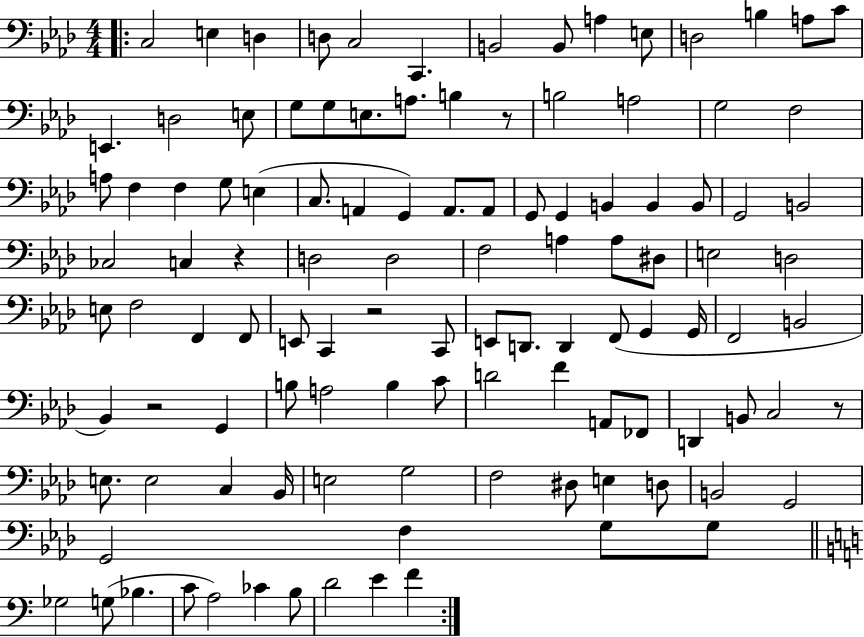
C3/h E3/q D3/q D3/e C3/h C2/q. B2/h B2/e A3/q E3/e D3/h B3/q A3/e C4/e E2/q. D3/h E3/e G3/e G3/e E3/e. A3/e. B3/q R/e B3/h A3/h G3/h F3/h A3/e F3/q F3/q G3/e E3/q C3/e. A2/q G2/q A2/e. A2/e G2/e G2/q B2/q B2/q B2/e G2/h B2/h Cb3/h C3/q R/q D3/h D3/h F3/h A3/q A3/e D#3/e E3/h D3/h E3/e F3/h F2/q F2/e E2/e C2/q R/h C2/e E2/e D2/e. D2/q F2/e G2/q G2/s F2/h B2/h Bb2/q R/h G2/q B3/e A3/h B3/q C4/e D4/h F4/q A2/e Fb2/e D2/q B2/e C3/h R/e E3/e. E3/h C3/q Bb2/s E3/h G3/h F3/h D#3/e E3/q D3/e B2/h G2/h G2/h F3/q G3/e G3/e Gb3/h G3/e Bb3/q. C4/e A3/h Cb4/q B3/e D4/h E4/q F4/q